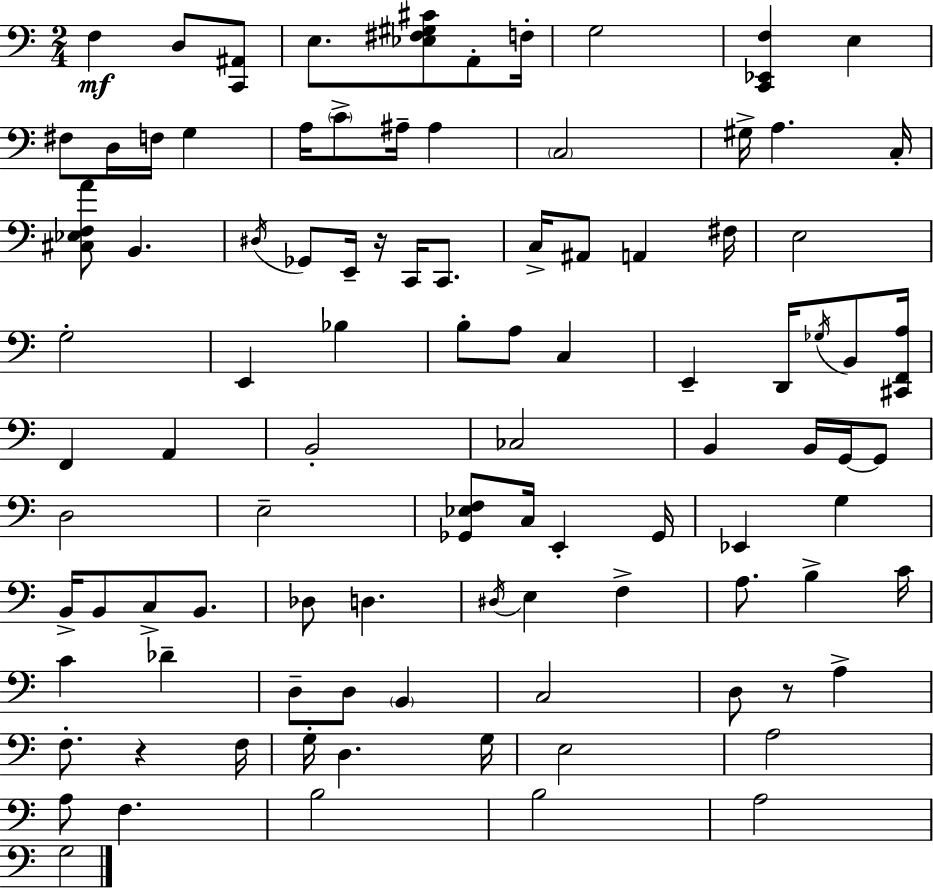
X:1
T:
M:2/4
L:1/8
K:Am clef=bass
!mf!F,2 D, [C,,^A,,] | E,3/2 [_E,^F,^G,^C] .A,, .=F,/2 | G,4 | [C,,_E,,F,]2 =E,2 |
^F, D,/2 =F,/2 G,2 | A,/2 !accent!C !tenuto!^A,/2 ^A,2 | C,4 | !accent!^G,/2 A,3 .C,/2 |
[^C,_E,F,A] B,,3 | {/^D,/2} _G,, !tenuto!E,,/2 z/2 C,,/2 C,,3/2 | !accent!C,/2 ^A,, =A,,2 ^F,/2 | E,4 |
.G,4 | E,,2 _B,2 | .B, A, C,2 | !tenuto!E,,2 D,,/2 {/_G,/2} B,, [^C,,F,,A,]/2 |
F,,2 A,,2 | .B,,4 | _C,4 | B,,2 B,,/2 G,,/2- G,, |
D,4 | !tenuto!E,4 | [_G,,_E,F,] C,/2 .=E,,2 _G,,/2 | _E,,2 G,2 |
!accent!B,,/2 B,, !accent!C, B,,3/2 | _D, =D,3 | {/^D,/2} E,2 !accent!F,2 | A,3/2 !accent!B,2 C/2 |
C2 !tenuto!_D2 | !tenuto!D, D, B,,2 | C,4 | D, z !accent!A,2 |
.F,3/2 z2 F,/2 | .G,/2 D,3 G,/2 | E,4 | A,4 |
A, F,3 | B,4 | B,4 | A,4 |
G,4 |]